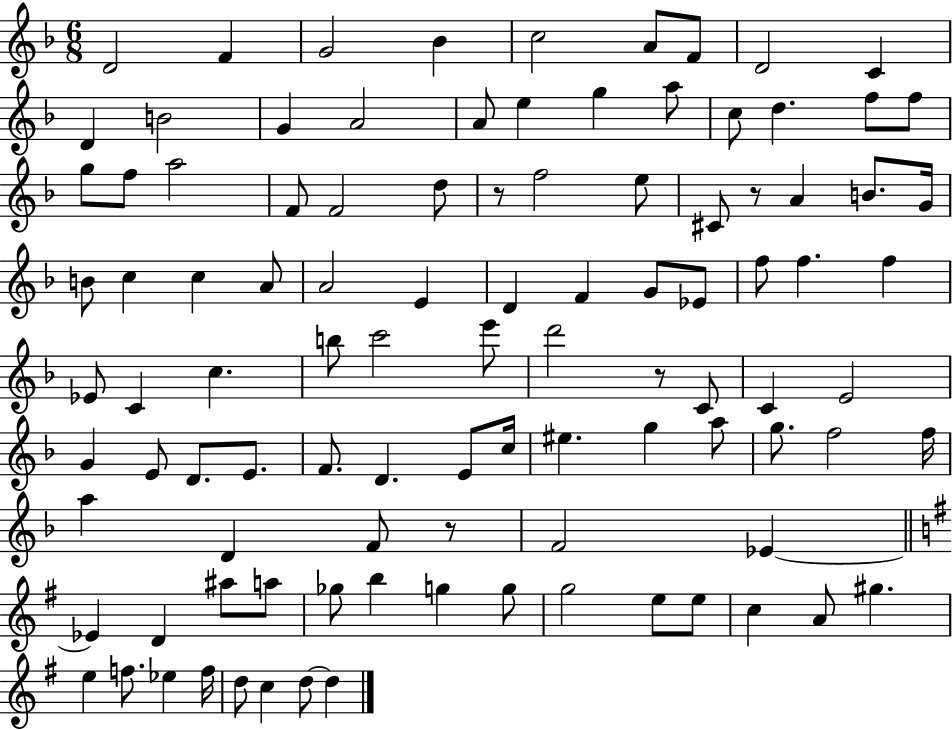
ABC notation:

X:1
T:
M:6/8
L:1/8
K:F
D4 F2 | G4 B2 | c4 A F | D4 C2 |
D2 =B4 | G2 A4 | A e2 g2 a | c d3 f f |
g f a4 | F F4 d | z f4 e | ^C z A2 =B3/2 G/2 |
=B c2 c2 A | A4 E2 | D2 F2 G _E | f f3 f2 |
_E C2 c3 | =b c'4 e' | d'4 z C | C2 E4 |
G2 E D3/2 E3/2 | F3/2 D3 E c/2 | ^e3 g2 a | g3/2 f4 f/2 |
a2 D2 F z | F4 _E2- ||
K:Em
_E2 D2 ^a =a | _g b2 =g2 =g | g4 e e | c2 A ^g3 |
e2 =f3/2 _e2 =f/2 | d c2 d- d2 |]